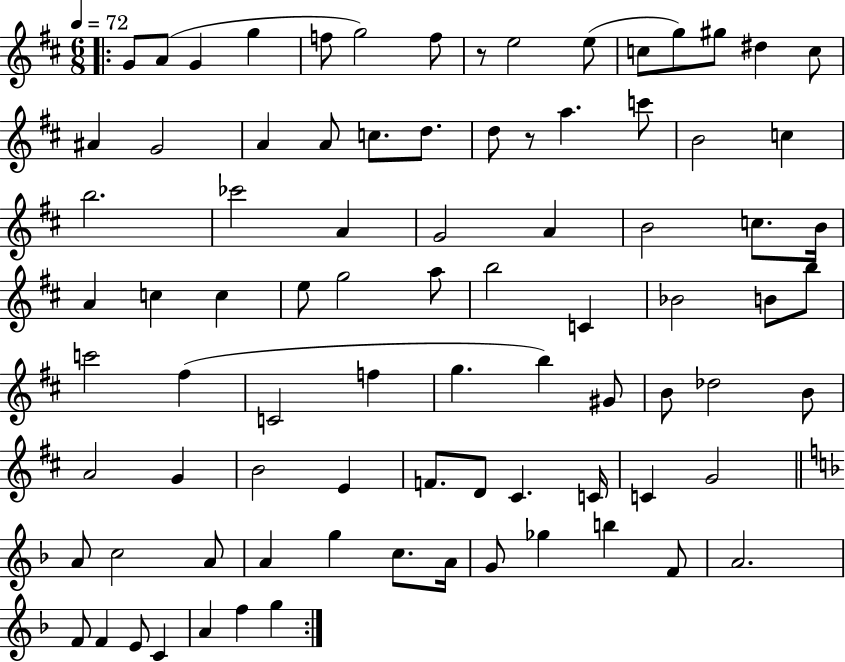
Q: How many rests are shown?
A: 2